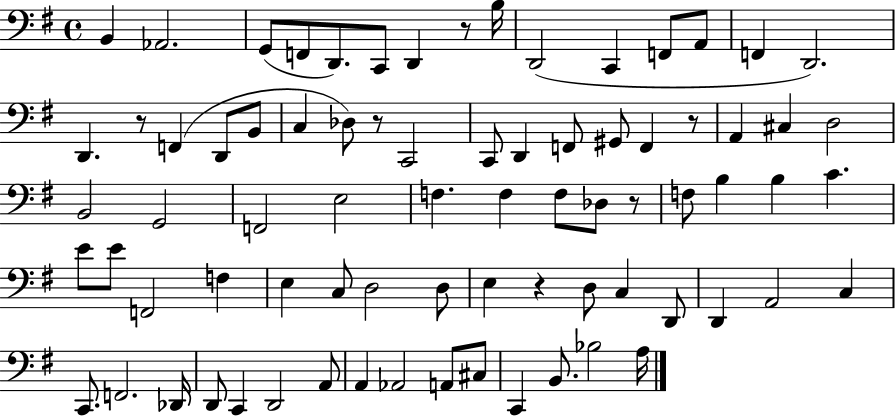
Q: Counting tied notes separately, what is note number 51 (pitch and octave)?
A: D3